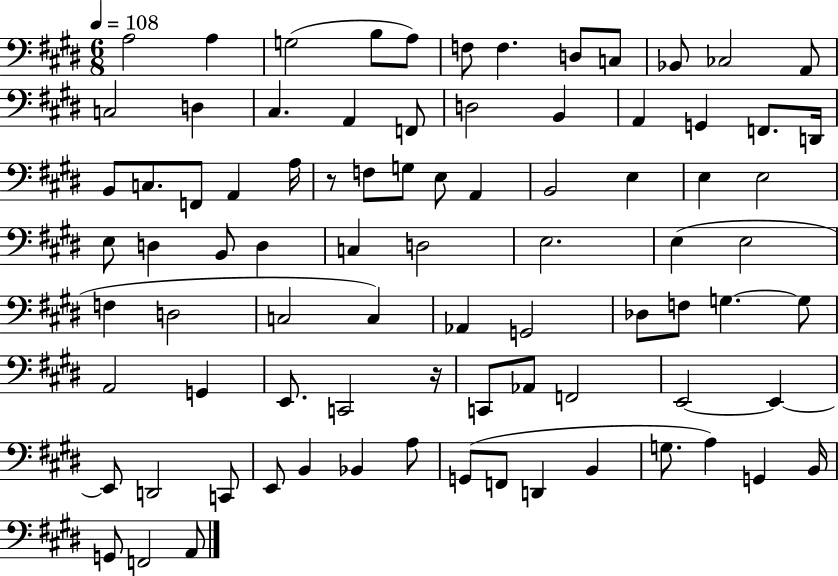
A3/h A3/q G3/h B3/e A3/e F3/e F3/q. D3/e C3/e Bb2/e Cb3/h A2/e C3/h D3/q C#3/q. A2/q F2/e D3/h B2/q A2/q G2/q F2/e. D2/s B2/e C3/e. F2/e A2/q A3/s R/e F3/e G3/e E3/e A2/q B2/h E3/q E3/q E3/h E3/e D3/q B2/e D3/q C3/q D3/h E3/h. E3/q E3/h F3/q D3/h C3/h C3/q Ab2/q G2/h Db3/e F3/e G3/q. G3/e A2/h G2/q E2/e. C2/h R/s C2/e Ab2/e F2/h E2/h E2/q E2/e D2/h C2/e E2/e B2/q Bb2/q A3/e G2/e F2/e D2/q B2/q G3/e. A3/q G2/q B2/s G2/e F2/h A2/e